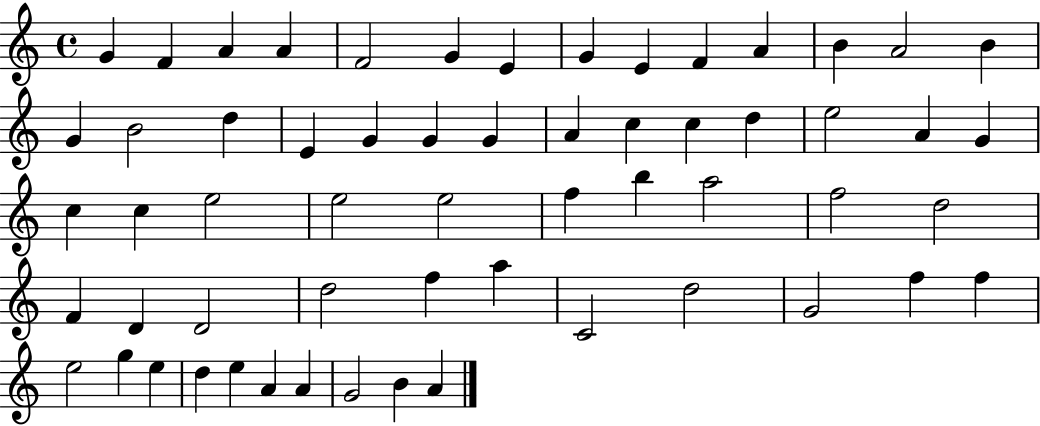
X:1
T:
M:C
L:1/8
K:C
G2 F2 A2 A2 | F4 G2 E2 | G2 E2 F2 A2 | B2 A4 B2 |
G2 B4 d2 | E2 G2 G2 G2 | A2 c2 c2 d2 | e4 A2 G2 |
c2 c2 e4 | e4 e4 | f2 b2 a4 | f4 d4 |
F2 D2 D4 | d4 f2 a2 | C4 d4 | G4 f2 f2 |
e4 g2 e2 | d2 e2 A2 A2 | G4 B2 A2 |]